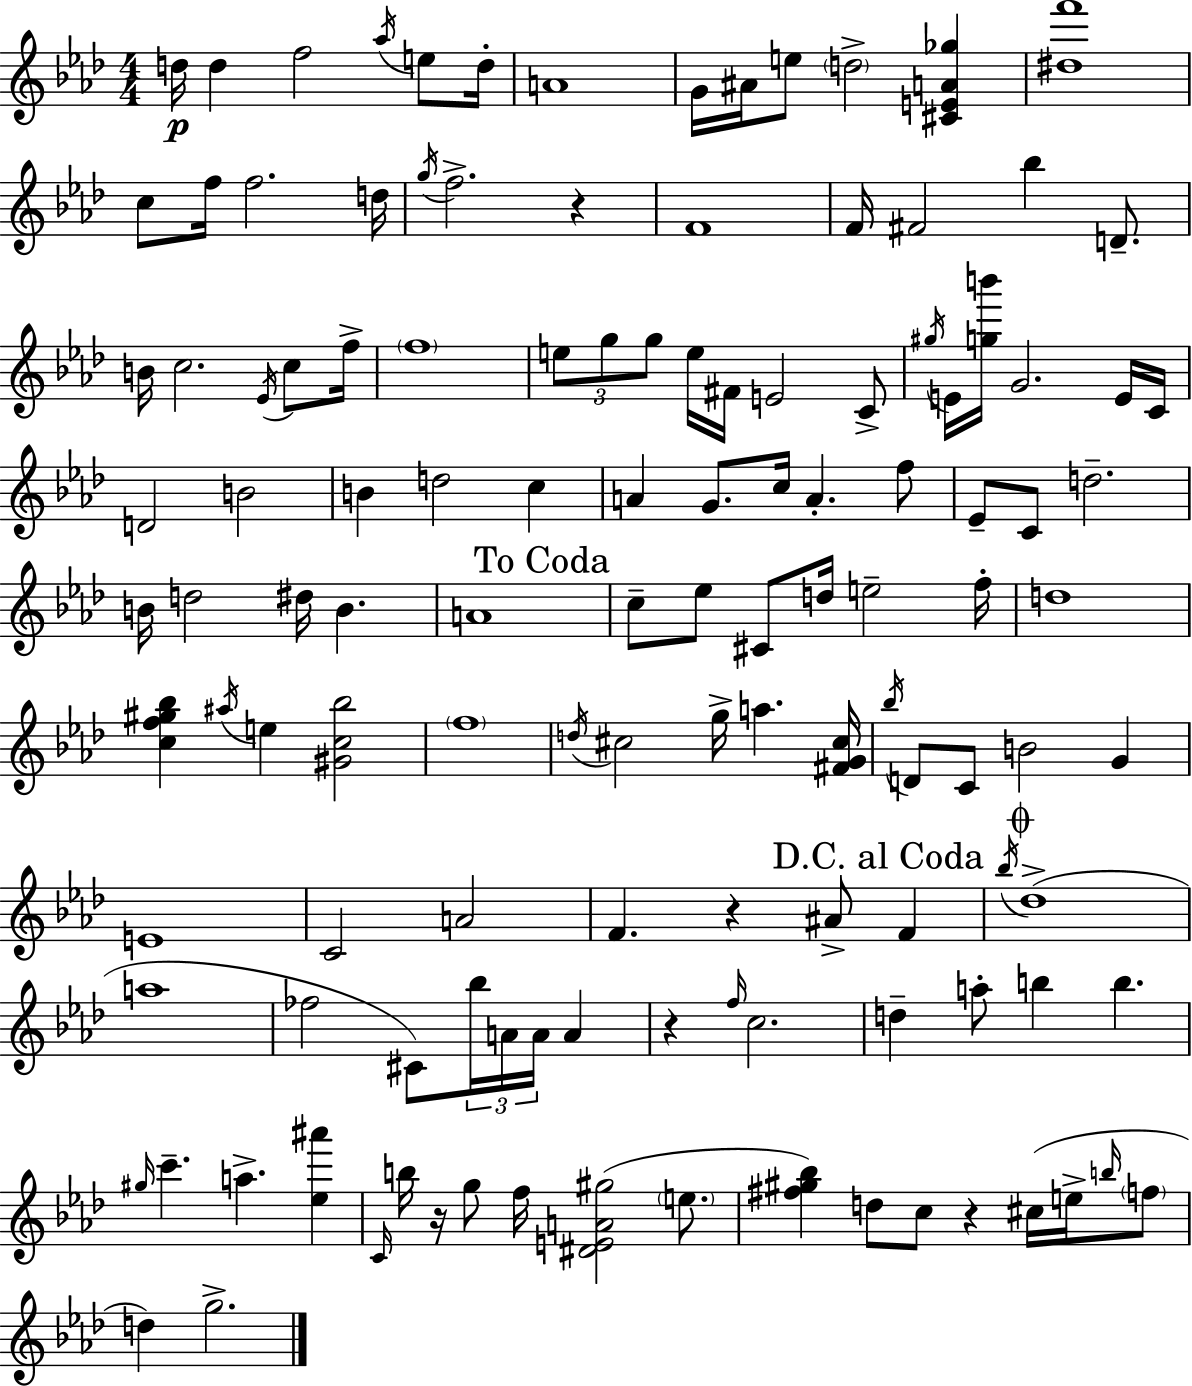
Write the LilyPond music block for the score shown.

{
  \clef treble
  \numericTimeSignature
  \time 4/4
  \key f \minor
  d''16\p d''4 f''2 \acciaccatura { aes''16 } e''8 d''16-. | a'1 | g'16 ais'16 e''8 \parenthesize d''2-> <cis' e' a' ges''>4 | <dis'' f'''>1 | \break c''8 f''16 f''2. d''16 | \acciaccatura { g''16 } f''2.-> r4 | f'1 | f'16 fis'2 bes''4 d'8.-- | \break b'16 c''2. \acciaccatura { ees'16 } c''8 f''16-> | \parenthesize f''1 | \tuplet 3/2 { e''8 g''8 g''8 } e''16 fis'16 e'2 c'8-> | \acciaccatura { gis''16 } e'16 <g'' b'''>16 g'2. e'16 c'16 | \break d'2 b'2 | b'4 d''2 c''4 | a'4 g'8. c''16 a'4.-. f''8 | ees'8-- c'8 d''2.-- | \break b'16 d''2 dis''16 b'4. | a'1 | \once \override Score.RehearsalMark.break-visibility = #begin-of-line-invisible \once \override Score.RehearsalMark.self-alignment-X = #RIGHT \mark "To Coda" c''8-- ees''8 cis'8 d''16 e''2-- f''16-. | d''1 | \break <c'' f'' gis'' bes''>4 \acciaccatura { ais''16 } e''4 <gis' c'' bes''>2 | \parenthesize f''1 | \acciaccatura { d''16 } cis''2 g''16-> a''4. <fis' g' cis''>16 | \acciaccatura { bes''16 } d'8 c'8 b'2 g'4 | \break e'1 | c'2 a'2 | f'4. r4 ais'8-> f'4 | \once \override Score.RehearsalMark.break-visibility = #begin-of-line-invisible \once \override Score.RehearsalMark.self-alignment-X = #RIGHT \mark "D.C. al Coda" \acciaccatura { bes''16 } <>^\markup { \musicglyph "scripts.coda" } des''1->( | \break a''1 | fes''2 cis'8) \tuplet 3/2 { bes''16 a'16 a'16 } a'4 | r4 \grace { f''16 } c''2. | d''4-- a''8-. b''4 b''4. | \break \grace { gis''16 } c'''4.-- a''4.-> <ees'' ais'''>4 | \grace { c'16 } b''16 r16 g''8 f''16 <dis' e' a' gis''>2( \parenthesize e''8. | <fis'' gis'' bes''>4) d''8 c''8 r4 cis''16( e''16-> \grace { b''16 } \parenthesize f''8 | d''4) g''2.-> | \break \bar "|."
}